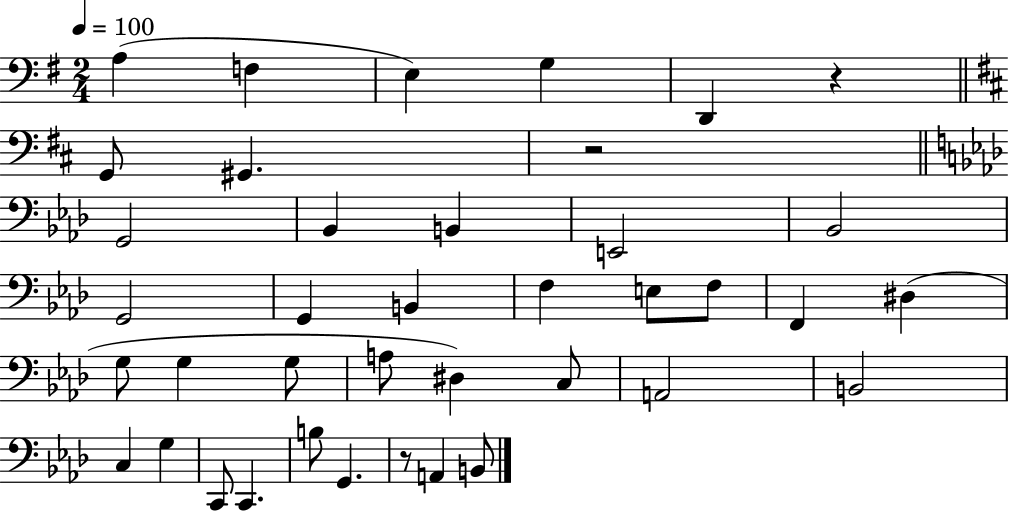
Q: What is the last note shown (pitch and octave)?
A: B2